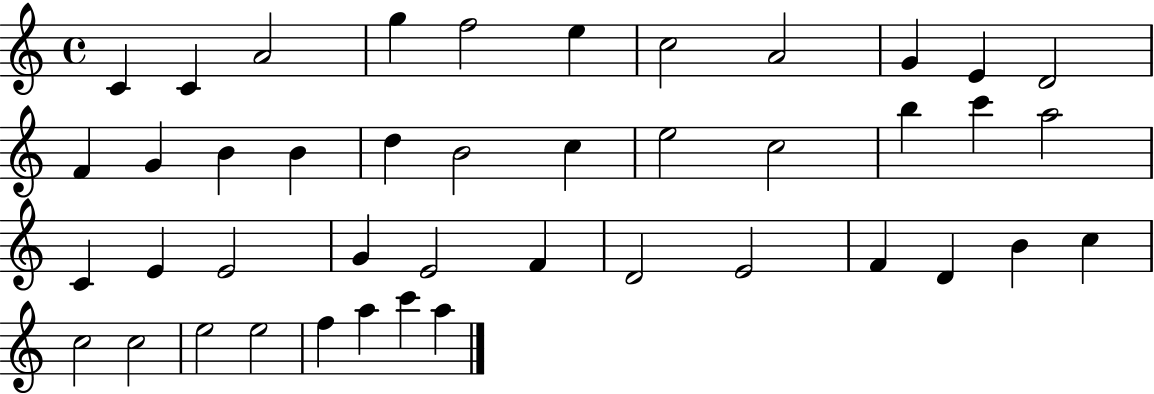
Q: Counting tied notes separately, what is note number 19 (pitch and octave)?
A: E5